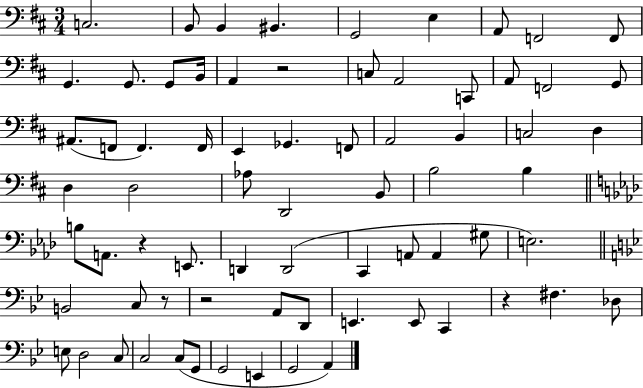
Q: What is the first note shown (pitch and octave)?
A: C3